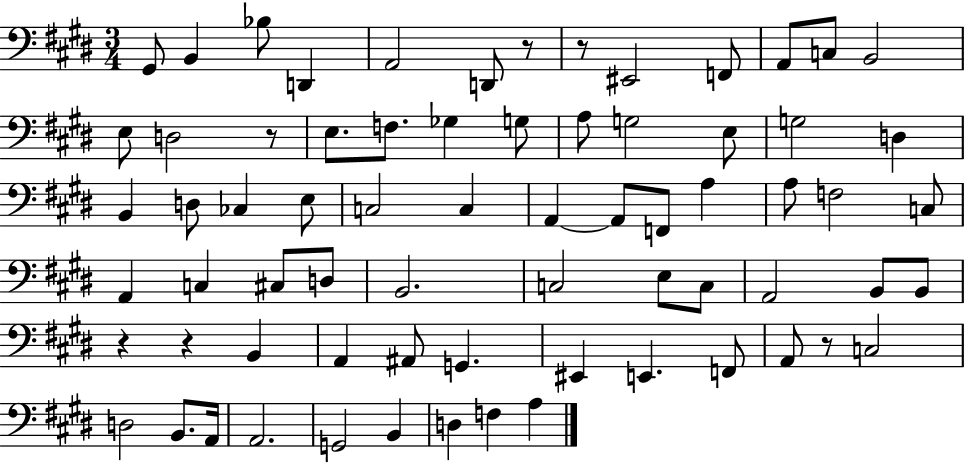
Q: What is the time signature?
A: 3/4